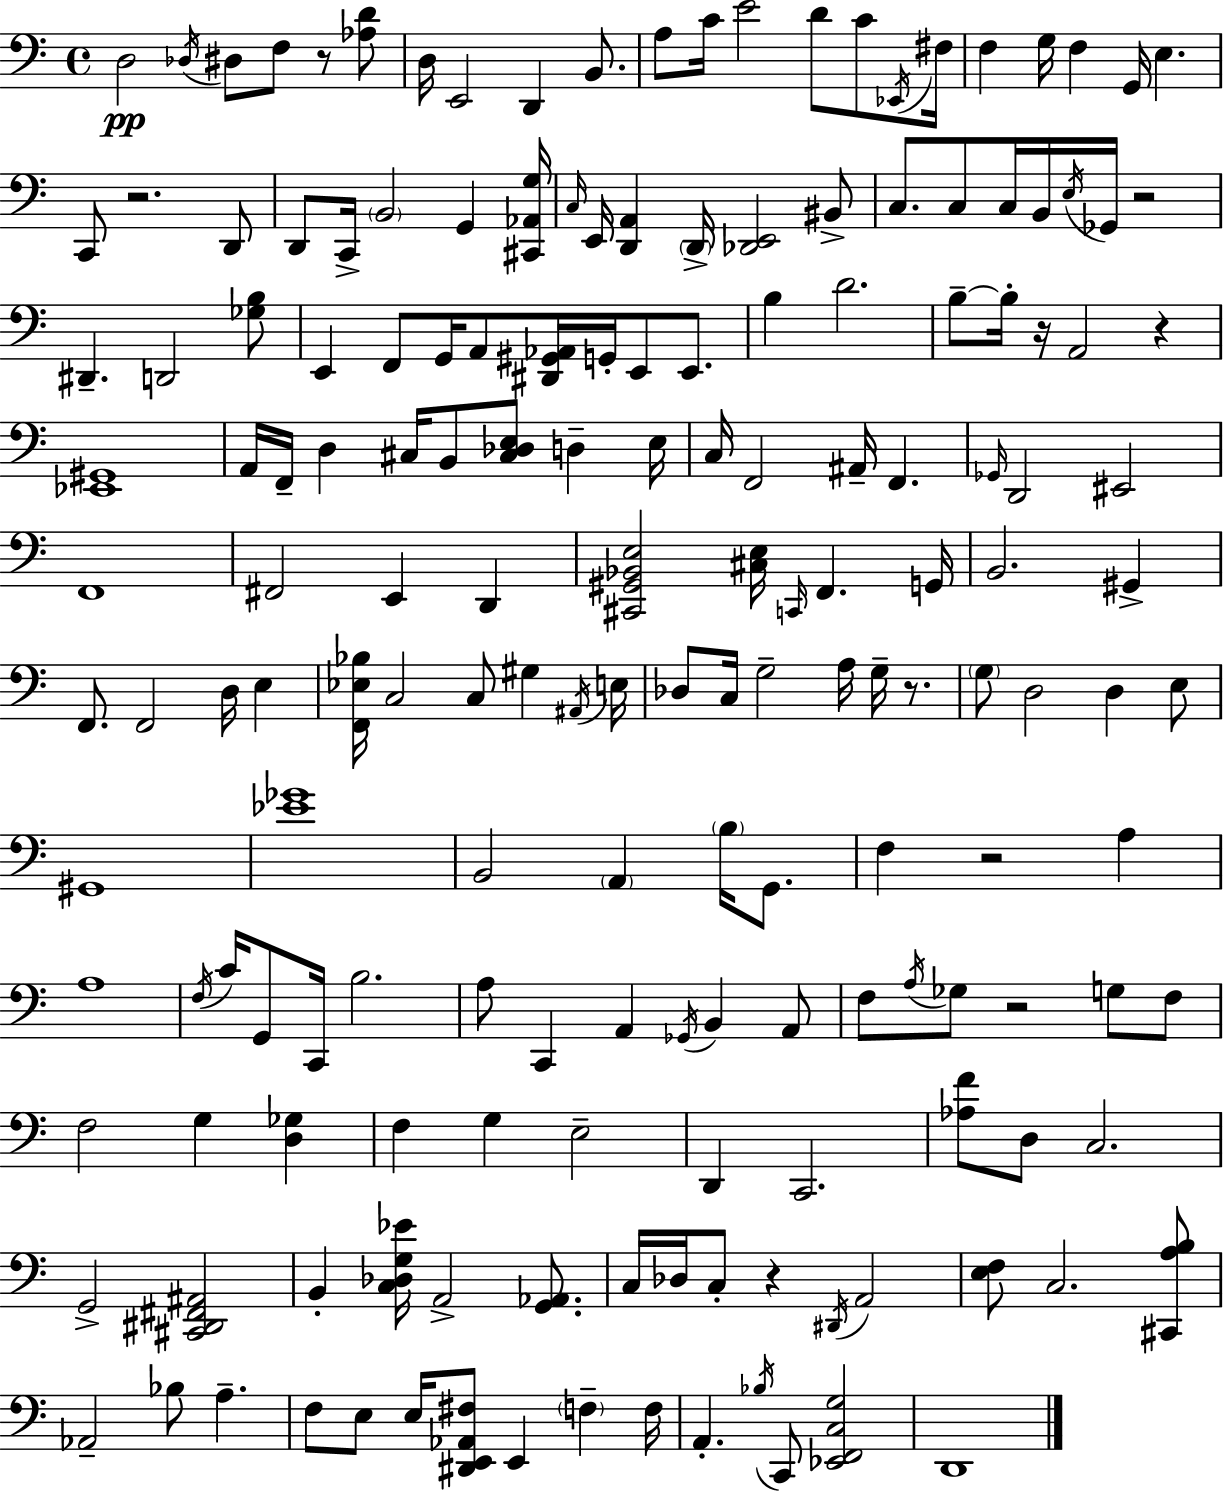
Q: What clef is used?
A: bass